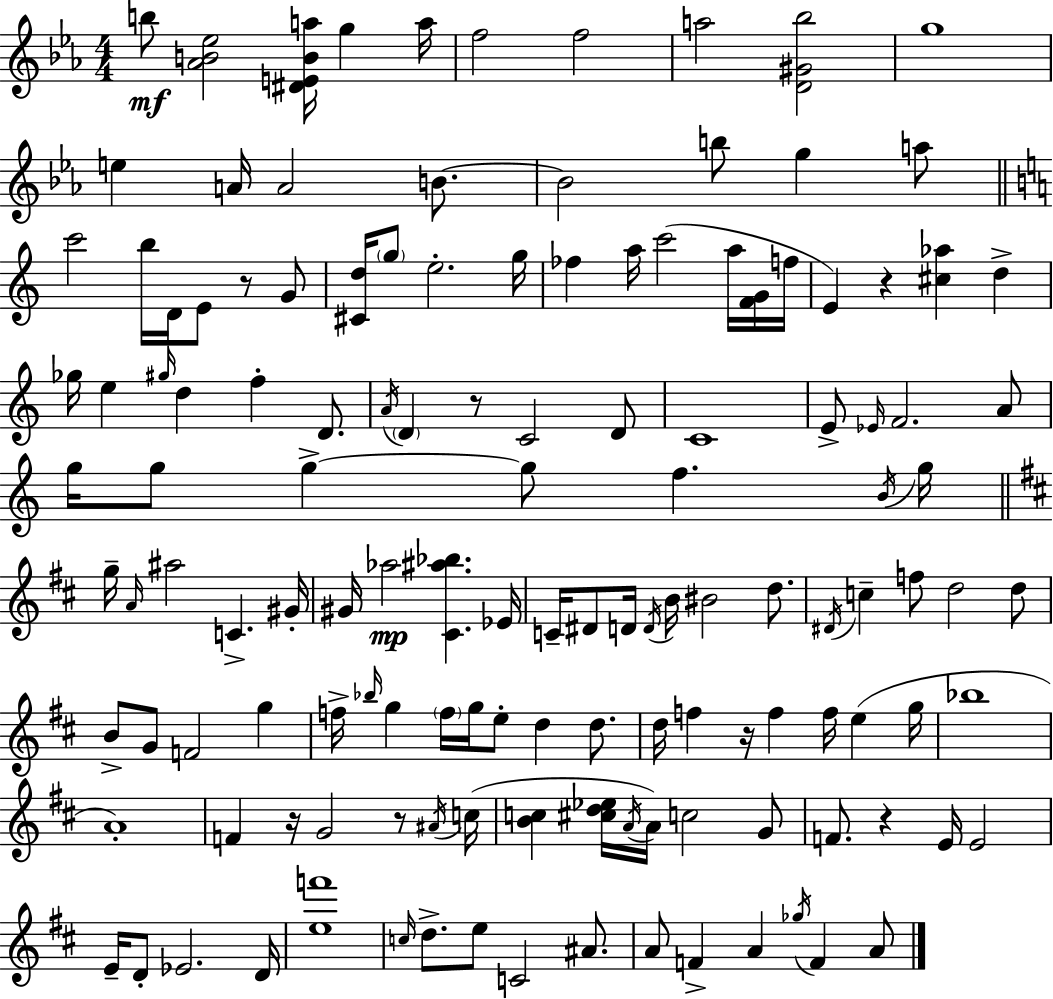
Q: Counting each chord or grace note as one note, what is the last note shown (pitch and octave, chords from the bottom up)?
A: A4